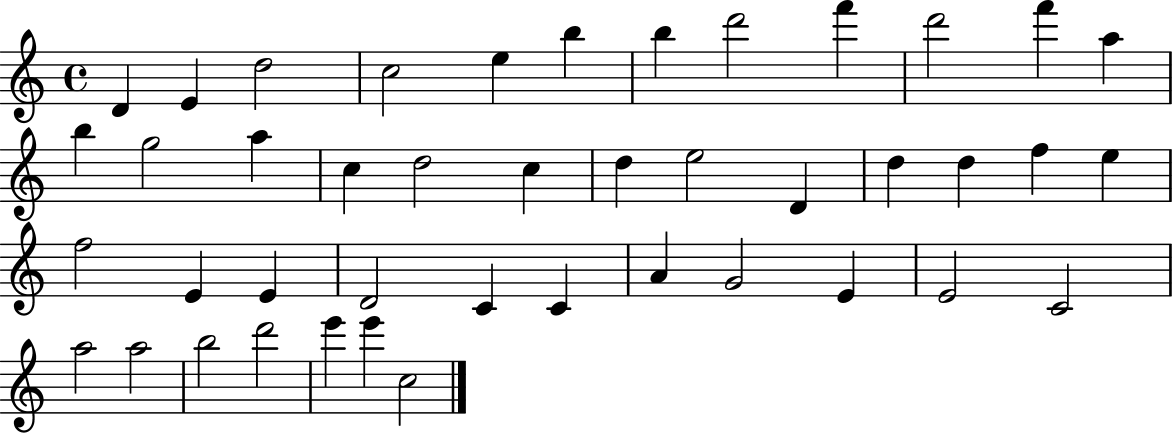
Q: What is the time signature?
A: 4/4